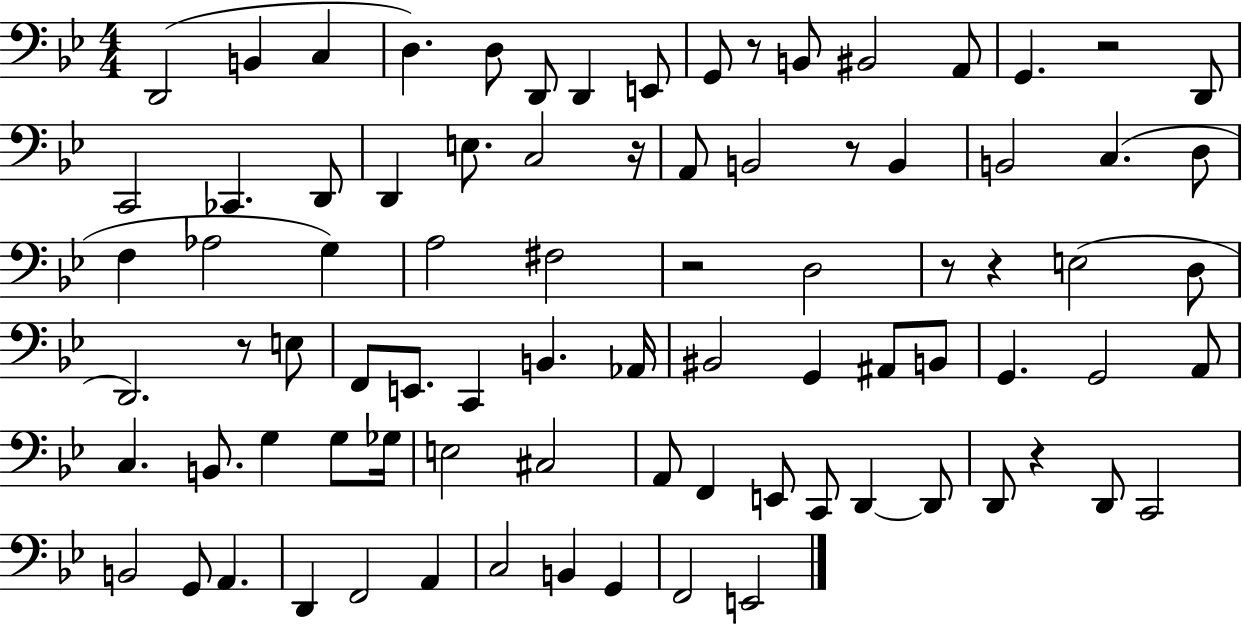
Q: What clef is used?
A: bass